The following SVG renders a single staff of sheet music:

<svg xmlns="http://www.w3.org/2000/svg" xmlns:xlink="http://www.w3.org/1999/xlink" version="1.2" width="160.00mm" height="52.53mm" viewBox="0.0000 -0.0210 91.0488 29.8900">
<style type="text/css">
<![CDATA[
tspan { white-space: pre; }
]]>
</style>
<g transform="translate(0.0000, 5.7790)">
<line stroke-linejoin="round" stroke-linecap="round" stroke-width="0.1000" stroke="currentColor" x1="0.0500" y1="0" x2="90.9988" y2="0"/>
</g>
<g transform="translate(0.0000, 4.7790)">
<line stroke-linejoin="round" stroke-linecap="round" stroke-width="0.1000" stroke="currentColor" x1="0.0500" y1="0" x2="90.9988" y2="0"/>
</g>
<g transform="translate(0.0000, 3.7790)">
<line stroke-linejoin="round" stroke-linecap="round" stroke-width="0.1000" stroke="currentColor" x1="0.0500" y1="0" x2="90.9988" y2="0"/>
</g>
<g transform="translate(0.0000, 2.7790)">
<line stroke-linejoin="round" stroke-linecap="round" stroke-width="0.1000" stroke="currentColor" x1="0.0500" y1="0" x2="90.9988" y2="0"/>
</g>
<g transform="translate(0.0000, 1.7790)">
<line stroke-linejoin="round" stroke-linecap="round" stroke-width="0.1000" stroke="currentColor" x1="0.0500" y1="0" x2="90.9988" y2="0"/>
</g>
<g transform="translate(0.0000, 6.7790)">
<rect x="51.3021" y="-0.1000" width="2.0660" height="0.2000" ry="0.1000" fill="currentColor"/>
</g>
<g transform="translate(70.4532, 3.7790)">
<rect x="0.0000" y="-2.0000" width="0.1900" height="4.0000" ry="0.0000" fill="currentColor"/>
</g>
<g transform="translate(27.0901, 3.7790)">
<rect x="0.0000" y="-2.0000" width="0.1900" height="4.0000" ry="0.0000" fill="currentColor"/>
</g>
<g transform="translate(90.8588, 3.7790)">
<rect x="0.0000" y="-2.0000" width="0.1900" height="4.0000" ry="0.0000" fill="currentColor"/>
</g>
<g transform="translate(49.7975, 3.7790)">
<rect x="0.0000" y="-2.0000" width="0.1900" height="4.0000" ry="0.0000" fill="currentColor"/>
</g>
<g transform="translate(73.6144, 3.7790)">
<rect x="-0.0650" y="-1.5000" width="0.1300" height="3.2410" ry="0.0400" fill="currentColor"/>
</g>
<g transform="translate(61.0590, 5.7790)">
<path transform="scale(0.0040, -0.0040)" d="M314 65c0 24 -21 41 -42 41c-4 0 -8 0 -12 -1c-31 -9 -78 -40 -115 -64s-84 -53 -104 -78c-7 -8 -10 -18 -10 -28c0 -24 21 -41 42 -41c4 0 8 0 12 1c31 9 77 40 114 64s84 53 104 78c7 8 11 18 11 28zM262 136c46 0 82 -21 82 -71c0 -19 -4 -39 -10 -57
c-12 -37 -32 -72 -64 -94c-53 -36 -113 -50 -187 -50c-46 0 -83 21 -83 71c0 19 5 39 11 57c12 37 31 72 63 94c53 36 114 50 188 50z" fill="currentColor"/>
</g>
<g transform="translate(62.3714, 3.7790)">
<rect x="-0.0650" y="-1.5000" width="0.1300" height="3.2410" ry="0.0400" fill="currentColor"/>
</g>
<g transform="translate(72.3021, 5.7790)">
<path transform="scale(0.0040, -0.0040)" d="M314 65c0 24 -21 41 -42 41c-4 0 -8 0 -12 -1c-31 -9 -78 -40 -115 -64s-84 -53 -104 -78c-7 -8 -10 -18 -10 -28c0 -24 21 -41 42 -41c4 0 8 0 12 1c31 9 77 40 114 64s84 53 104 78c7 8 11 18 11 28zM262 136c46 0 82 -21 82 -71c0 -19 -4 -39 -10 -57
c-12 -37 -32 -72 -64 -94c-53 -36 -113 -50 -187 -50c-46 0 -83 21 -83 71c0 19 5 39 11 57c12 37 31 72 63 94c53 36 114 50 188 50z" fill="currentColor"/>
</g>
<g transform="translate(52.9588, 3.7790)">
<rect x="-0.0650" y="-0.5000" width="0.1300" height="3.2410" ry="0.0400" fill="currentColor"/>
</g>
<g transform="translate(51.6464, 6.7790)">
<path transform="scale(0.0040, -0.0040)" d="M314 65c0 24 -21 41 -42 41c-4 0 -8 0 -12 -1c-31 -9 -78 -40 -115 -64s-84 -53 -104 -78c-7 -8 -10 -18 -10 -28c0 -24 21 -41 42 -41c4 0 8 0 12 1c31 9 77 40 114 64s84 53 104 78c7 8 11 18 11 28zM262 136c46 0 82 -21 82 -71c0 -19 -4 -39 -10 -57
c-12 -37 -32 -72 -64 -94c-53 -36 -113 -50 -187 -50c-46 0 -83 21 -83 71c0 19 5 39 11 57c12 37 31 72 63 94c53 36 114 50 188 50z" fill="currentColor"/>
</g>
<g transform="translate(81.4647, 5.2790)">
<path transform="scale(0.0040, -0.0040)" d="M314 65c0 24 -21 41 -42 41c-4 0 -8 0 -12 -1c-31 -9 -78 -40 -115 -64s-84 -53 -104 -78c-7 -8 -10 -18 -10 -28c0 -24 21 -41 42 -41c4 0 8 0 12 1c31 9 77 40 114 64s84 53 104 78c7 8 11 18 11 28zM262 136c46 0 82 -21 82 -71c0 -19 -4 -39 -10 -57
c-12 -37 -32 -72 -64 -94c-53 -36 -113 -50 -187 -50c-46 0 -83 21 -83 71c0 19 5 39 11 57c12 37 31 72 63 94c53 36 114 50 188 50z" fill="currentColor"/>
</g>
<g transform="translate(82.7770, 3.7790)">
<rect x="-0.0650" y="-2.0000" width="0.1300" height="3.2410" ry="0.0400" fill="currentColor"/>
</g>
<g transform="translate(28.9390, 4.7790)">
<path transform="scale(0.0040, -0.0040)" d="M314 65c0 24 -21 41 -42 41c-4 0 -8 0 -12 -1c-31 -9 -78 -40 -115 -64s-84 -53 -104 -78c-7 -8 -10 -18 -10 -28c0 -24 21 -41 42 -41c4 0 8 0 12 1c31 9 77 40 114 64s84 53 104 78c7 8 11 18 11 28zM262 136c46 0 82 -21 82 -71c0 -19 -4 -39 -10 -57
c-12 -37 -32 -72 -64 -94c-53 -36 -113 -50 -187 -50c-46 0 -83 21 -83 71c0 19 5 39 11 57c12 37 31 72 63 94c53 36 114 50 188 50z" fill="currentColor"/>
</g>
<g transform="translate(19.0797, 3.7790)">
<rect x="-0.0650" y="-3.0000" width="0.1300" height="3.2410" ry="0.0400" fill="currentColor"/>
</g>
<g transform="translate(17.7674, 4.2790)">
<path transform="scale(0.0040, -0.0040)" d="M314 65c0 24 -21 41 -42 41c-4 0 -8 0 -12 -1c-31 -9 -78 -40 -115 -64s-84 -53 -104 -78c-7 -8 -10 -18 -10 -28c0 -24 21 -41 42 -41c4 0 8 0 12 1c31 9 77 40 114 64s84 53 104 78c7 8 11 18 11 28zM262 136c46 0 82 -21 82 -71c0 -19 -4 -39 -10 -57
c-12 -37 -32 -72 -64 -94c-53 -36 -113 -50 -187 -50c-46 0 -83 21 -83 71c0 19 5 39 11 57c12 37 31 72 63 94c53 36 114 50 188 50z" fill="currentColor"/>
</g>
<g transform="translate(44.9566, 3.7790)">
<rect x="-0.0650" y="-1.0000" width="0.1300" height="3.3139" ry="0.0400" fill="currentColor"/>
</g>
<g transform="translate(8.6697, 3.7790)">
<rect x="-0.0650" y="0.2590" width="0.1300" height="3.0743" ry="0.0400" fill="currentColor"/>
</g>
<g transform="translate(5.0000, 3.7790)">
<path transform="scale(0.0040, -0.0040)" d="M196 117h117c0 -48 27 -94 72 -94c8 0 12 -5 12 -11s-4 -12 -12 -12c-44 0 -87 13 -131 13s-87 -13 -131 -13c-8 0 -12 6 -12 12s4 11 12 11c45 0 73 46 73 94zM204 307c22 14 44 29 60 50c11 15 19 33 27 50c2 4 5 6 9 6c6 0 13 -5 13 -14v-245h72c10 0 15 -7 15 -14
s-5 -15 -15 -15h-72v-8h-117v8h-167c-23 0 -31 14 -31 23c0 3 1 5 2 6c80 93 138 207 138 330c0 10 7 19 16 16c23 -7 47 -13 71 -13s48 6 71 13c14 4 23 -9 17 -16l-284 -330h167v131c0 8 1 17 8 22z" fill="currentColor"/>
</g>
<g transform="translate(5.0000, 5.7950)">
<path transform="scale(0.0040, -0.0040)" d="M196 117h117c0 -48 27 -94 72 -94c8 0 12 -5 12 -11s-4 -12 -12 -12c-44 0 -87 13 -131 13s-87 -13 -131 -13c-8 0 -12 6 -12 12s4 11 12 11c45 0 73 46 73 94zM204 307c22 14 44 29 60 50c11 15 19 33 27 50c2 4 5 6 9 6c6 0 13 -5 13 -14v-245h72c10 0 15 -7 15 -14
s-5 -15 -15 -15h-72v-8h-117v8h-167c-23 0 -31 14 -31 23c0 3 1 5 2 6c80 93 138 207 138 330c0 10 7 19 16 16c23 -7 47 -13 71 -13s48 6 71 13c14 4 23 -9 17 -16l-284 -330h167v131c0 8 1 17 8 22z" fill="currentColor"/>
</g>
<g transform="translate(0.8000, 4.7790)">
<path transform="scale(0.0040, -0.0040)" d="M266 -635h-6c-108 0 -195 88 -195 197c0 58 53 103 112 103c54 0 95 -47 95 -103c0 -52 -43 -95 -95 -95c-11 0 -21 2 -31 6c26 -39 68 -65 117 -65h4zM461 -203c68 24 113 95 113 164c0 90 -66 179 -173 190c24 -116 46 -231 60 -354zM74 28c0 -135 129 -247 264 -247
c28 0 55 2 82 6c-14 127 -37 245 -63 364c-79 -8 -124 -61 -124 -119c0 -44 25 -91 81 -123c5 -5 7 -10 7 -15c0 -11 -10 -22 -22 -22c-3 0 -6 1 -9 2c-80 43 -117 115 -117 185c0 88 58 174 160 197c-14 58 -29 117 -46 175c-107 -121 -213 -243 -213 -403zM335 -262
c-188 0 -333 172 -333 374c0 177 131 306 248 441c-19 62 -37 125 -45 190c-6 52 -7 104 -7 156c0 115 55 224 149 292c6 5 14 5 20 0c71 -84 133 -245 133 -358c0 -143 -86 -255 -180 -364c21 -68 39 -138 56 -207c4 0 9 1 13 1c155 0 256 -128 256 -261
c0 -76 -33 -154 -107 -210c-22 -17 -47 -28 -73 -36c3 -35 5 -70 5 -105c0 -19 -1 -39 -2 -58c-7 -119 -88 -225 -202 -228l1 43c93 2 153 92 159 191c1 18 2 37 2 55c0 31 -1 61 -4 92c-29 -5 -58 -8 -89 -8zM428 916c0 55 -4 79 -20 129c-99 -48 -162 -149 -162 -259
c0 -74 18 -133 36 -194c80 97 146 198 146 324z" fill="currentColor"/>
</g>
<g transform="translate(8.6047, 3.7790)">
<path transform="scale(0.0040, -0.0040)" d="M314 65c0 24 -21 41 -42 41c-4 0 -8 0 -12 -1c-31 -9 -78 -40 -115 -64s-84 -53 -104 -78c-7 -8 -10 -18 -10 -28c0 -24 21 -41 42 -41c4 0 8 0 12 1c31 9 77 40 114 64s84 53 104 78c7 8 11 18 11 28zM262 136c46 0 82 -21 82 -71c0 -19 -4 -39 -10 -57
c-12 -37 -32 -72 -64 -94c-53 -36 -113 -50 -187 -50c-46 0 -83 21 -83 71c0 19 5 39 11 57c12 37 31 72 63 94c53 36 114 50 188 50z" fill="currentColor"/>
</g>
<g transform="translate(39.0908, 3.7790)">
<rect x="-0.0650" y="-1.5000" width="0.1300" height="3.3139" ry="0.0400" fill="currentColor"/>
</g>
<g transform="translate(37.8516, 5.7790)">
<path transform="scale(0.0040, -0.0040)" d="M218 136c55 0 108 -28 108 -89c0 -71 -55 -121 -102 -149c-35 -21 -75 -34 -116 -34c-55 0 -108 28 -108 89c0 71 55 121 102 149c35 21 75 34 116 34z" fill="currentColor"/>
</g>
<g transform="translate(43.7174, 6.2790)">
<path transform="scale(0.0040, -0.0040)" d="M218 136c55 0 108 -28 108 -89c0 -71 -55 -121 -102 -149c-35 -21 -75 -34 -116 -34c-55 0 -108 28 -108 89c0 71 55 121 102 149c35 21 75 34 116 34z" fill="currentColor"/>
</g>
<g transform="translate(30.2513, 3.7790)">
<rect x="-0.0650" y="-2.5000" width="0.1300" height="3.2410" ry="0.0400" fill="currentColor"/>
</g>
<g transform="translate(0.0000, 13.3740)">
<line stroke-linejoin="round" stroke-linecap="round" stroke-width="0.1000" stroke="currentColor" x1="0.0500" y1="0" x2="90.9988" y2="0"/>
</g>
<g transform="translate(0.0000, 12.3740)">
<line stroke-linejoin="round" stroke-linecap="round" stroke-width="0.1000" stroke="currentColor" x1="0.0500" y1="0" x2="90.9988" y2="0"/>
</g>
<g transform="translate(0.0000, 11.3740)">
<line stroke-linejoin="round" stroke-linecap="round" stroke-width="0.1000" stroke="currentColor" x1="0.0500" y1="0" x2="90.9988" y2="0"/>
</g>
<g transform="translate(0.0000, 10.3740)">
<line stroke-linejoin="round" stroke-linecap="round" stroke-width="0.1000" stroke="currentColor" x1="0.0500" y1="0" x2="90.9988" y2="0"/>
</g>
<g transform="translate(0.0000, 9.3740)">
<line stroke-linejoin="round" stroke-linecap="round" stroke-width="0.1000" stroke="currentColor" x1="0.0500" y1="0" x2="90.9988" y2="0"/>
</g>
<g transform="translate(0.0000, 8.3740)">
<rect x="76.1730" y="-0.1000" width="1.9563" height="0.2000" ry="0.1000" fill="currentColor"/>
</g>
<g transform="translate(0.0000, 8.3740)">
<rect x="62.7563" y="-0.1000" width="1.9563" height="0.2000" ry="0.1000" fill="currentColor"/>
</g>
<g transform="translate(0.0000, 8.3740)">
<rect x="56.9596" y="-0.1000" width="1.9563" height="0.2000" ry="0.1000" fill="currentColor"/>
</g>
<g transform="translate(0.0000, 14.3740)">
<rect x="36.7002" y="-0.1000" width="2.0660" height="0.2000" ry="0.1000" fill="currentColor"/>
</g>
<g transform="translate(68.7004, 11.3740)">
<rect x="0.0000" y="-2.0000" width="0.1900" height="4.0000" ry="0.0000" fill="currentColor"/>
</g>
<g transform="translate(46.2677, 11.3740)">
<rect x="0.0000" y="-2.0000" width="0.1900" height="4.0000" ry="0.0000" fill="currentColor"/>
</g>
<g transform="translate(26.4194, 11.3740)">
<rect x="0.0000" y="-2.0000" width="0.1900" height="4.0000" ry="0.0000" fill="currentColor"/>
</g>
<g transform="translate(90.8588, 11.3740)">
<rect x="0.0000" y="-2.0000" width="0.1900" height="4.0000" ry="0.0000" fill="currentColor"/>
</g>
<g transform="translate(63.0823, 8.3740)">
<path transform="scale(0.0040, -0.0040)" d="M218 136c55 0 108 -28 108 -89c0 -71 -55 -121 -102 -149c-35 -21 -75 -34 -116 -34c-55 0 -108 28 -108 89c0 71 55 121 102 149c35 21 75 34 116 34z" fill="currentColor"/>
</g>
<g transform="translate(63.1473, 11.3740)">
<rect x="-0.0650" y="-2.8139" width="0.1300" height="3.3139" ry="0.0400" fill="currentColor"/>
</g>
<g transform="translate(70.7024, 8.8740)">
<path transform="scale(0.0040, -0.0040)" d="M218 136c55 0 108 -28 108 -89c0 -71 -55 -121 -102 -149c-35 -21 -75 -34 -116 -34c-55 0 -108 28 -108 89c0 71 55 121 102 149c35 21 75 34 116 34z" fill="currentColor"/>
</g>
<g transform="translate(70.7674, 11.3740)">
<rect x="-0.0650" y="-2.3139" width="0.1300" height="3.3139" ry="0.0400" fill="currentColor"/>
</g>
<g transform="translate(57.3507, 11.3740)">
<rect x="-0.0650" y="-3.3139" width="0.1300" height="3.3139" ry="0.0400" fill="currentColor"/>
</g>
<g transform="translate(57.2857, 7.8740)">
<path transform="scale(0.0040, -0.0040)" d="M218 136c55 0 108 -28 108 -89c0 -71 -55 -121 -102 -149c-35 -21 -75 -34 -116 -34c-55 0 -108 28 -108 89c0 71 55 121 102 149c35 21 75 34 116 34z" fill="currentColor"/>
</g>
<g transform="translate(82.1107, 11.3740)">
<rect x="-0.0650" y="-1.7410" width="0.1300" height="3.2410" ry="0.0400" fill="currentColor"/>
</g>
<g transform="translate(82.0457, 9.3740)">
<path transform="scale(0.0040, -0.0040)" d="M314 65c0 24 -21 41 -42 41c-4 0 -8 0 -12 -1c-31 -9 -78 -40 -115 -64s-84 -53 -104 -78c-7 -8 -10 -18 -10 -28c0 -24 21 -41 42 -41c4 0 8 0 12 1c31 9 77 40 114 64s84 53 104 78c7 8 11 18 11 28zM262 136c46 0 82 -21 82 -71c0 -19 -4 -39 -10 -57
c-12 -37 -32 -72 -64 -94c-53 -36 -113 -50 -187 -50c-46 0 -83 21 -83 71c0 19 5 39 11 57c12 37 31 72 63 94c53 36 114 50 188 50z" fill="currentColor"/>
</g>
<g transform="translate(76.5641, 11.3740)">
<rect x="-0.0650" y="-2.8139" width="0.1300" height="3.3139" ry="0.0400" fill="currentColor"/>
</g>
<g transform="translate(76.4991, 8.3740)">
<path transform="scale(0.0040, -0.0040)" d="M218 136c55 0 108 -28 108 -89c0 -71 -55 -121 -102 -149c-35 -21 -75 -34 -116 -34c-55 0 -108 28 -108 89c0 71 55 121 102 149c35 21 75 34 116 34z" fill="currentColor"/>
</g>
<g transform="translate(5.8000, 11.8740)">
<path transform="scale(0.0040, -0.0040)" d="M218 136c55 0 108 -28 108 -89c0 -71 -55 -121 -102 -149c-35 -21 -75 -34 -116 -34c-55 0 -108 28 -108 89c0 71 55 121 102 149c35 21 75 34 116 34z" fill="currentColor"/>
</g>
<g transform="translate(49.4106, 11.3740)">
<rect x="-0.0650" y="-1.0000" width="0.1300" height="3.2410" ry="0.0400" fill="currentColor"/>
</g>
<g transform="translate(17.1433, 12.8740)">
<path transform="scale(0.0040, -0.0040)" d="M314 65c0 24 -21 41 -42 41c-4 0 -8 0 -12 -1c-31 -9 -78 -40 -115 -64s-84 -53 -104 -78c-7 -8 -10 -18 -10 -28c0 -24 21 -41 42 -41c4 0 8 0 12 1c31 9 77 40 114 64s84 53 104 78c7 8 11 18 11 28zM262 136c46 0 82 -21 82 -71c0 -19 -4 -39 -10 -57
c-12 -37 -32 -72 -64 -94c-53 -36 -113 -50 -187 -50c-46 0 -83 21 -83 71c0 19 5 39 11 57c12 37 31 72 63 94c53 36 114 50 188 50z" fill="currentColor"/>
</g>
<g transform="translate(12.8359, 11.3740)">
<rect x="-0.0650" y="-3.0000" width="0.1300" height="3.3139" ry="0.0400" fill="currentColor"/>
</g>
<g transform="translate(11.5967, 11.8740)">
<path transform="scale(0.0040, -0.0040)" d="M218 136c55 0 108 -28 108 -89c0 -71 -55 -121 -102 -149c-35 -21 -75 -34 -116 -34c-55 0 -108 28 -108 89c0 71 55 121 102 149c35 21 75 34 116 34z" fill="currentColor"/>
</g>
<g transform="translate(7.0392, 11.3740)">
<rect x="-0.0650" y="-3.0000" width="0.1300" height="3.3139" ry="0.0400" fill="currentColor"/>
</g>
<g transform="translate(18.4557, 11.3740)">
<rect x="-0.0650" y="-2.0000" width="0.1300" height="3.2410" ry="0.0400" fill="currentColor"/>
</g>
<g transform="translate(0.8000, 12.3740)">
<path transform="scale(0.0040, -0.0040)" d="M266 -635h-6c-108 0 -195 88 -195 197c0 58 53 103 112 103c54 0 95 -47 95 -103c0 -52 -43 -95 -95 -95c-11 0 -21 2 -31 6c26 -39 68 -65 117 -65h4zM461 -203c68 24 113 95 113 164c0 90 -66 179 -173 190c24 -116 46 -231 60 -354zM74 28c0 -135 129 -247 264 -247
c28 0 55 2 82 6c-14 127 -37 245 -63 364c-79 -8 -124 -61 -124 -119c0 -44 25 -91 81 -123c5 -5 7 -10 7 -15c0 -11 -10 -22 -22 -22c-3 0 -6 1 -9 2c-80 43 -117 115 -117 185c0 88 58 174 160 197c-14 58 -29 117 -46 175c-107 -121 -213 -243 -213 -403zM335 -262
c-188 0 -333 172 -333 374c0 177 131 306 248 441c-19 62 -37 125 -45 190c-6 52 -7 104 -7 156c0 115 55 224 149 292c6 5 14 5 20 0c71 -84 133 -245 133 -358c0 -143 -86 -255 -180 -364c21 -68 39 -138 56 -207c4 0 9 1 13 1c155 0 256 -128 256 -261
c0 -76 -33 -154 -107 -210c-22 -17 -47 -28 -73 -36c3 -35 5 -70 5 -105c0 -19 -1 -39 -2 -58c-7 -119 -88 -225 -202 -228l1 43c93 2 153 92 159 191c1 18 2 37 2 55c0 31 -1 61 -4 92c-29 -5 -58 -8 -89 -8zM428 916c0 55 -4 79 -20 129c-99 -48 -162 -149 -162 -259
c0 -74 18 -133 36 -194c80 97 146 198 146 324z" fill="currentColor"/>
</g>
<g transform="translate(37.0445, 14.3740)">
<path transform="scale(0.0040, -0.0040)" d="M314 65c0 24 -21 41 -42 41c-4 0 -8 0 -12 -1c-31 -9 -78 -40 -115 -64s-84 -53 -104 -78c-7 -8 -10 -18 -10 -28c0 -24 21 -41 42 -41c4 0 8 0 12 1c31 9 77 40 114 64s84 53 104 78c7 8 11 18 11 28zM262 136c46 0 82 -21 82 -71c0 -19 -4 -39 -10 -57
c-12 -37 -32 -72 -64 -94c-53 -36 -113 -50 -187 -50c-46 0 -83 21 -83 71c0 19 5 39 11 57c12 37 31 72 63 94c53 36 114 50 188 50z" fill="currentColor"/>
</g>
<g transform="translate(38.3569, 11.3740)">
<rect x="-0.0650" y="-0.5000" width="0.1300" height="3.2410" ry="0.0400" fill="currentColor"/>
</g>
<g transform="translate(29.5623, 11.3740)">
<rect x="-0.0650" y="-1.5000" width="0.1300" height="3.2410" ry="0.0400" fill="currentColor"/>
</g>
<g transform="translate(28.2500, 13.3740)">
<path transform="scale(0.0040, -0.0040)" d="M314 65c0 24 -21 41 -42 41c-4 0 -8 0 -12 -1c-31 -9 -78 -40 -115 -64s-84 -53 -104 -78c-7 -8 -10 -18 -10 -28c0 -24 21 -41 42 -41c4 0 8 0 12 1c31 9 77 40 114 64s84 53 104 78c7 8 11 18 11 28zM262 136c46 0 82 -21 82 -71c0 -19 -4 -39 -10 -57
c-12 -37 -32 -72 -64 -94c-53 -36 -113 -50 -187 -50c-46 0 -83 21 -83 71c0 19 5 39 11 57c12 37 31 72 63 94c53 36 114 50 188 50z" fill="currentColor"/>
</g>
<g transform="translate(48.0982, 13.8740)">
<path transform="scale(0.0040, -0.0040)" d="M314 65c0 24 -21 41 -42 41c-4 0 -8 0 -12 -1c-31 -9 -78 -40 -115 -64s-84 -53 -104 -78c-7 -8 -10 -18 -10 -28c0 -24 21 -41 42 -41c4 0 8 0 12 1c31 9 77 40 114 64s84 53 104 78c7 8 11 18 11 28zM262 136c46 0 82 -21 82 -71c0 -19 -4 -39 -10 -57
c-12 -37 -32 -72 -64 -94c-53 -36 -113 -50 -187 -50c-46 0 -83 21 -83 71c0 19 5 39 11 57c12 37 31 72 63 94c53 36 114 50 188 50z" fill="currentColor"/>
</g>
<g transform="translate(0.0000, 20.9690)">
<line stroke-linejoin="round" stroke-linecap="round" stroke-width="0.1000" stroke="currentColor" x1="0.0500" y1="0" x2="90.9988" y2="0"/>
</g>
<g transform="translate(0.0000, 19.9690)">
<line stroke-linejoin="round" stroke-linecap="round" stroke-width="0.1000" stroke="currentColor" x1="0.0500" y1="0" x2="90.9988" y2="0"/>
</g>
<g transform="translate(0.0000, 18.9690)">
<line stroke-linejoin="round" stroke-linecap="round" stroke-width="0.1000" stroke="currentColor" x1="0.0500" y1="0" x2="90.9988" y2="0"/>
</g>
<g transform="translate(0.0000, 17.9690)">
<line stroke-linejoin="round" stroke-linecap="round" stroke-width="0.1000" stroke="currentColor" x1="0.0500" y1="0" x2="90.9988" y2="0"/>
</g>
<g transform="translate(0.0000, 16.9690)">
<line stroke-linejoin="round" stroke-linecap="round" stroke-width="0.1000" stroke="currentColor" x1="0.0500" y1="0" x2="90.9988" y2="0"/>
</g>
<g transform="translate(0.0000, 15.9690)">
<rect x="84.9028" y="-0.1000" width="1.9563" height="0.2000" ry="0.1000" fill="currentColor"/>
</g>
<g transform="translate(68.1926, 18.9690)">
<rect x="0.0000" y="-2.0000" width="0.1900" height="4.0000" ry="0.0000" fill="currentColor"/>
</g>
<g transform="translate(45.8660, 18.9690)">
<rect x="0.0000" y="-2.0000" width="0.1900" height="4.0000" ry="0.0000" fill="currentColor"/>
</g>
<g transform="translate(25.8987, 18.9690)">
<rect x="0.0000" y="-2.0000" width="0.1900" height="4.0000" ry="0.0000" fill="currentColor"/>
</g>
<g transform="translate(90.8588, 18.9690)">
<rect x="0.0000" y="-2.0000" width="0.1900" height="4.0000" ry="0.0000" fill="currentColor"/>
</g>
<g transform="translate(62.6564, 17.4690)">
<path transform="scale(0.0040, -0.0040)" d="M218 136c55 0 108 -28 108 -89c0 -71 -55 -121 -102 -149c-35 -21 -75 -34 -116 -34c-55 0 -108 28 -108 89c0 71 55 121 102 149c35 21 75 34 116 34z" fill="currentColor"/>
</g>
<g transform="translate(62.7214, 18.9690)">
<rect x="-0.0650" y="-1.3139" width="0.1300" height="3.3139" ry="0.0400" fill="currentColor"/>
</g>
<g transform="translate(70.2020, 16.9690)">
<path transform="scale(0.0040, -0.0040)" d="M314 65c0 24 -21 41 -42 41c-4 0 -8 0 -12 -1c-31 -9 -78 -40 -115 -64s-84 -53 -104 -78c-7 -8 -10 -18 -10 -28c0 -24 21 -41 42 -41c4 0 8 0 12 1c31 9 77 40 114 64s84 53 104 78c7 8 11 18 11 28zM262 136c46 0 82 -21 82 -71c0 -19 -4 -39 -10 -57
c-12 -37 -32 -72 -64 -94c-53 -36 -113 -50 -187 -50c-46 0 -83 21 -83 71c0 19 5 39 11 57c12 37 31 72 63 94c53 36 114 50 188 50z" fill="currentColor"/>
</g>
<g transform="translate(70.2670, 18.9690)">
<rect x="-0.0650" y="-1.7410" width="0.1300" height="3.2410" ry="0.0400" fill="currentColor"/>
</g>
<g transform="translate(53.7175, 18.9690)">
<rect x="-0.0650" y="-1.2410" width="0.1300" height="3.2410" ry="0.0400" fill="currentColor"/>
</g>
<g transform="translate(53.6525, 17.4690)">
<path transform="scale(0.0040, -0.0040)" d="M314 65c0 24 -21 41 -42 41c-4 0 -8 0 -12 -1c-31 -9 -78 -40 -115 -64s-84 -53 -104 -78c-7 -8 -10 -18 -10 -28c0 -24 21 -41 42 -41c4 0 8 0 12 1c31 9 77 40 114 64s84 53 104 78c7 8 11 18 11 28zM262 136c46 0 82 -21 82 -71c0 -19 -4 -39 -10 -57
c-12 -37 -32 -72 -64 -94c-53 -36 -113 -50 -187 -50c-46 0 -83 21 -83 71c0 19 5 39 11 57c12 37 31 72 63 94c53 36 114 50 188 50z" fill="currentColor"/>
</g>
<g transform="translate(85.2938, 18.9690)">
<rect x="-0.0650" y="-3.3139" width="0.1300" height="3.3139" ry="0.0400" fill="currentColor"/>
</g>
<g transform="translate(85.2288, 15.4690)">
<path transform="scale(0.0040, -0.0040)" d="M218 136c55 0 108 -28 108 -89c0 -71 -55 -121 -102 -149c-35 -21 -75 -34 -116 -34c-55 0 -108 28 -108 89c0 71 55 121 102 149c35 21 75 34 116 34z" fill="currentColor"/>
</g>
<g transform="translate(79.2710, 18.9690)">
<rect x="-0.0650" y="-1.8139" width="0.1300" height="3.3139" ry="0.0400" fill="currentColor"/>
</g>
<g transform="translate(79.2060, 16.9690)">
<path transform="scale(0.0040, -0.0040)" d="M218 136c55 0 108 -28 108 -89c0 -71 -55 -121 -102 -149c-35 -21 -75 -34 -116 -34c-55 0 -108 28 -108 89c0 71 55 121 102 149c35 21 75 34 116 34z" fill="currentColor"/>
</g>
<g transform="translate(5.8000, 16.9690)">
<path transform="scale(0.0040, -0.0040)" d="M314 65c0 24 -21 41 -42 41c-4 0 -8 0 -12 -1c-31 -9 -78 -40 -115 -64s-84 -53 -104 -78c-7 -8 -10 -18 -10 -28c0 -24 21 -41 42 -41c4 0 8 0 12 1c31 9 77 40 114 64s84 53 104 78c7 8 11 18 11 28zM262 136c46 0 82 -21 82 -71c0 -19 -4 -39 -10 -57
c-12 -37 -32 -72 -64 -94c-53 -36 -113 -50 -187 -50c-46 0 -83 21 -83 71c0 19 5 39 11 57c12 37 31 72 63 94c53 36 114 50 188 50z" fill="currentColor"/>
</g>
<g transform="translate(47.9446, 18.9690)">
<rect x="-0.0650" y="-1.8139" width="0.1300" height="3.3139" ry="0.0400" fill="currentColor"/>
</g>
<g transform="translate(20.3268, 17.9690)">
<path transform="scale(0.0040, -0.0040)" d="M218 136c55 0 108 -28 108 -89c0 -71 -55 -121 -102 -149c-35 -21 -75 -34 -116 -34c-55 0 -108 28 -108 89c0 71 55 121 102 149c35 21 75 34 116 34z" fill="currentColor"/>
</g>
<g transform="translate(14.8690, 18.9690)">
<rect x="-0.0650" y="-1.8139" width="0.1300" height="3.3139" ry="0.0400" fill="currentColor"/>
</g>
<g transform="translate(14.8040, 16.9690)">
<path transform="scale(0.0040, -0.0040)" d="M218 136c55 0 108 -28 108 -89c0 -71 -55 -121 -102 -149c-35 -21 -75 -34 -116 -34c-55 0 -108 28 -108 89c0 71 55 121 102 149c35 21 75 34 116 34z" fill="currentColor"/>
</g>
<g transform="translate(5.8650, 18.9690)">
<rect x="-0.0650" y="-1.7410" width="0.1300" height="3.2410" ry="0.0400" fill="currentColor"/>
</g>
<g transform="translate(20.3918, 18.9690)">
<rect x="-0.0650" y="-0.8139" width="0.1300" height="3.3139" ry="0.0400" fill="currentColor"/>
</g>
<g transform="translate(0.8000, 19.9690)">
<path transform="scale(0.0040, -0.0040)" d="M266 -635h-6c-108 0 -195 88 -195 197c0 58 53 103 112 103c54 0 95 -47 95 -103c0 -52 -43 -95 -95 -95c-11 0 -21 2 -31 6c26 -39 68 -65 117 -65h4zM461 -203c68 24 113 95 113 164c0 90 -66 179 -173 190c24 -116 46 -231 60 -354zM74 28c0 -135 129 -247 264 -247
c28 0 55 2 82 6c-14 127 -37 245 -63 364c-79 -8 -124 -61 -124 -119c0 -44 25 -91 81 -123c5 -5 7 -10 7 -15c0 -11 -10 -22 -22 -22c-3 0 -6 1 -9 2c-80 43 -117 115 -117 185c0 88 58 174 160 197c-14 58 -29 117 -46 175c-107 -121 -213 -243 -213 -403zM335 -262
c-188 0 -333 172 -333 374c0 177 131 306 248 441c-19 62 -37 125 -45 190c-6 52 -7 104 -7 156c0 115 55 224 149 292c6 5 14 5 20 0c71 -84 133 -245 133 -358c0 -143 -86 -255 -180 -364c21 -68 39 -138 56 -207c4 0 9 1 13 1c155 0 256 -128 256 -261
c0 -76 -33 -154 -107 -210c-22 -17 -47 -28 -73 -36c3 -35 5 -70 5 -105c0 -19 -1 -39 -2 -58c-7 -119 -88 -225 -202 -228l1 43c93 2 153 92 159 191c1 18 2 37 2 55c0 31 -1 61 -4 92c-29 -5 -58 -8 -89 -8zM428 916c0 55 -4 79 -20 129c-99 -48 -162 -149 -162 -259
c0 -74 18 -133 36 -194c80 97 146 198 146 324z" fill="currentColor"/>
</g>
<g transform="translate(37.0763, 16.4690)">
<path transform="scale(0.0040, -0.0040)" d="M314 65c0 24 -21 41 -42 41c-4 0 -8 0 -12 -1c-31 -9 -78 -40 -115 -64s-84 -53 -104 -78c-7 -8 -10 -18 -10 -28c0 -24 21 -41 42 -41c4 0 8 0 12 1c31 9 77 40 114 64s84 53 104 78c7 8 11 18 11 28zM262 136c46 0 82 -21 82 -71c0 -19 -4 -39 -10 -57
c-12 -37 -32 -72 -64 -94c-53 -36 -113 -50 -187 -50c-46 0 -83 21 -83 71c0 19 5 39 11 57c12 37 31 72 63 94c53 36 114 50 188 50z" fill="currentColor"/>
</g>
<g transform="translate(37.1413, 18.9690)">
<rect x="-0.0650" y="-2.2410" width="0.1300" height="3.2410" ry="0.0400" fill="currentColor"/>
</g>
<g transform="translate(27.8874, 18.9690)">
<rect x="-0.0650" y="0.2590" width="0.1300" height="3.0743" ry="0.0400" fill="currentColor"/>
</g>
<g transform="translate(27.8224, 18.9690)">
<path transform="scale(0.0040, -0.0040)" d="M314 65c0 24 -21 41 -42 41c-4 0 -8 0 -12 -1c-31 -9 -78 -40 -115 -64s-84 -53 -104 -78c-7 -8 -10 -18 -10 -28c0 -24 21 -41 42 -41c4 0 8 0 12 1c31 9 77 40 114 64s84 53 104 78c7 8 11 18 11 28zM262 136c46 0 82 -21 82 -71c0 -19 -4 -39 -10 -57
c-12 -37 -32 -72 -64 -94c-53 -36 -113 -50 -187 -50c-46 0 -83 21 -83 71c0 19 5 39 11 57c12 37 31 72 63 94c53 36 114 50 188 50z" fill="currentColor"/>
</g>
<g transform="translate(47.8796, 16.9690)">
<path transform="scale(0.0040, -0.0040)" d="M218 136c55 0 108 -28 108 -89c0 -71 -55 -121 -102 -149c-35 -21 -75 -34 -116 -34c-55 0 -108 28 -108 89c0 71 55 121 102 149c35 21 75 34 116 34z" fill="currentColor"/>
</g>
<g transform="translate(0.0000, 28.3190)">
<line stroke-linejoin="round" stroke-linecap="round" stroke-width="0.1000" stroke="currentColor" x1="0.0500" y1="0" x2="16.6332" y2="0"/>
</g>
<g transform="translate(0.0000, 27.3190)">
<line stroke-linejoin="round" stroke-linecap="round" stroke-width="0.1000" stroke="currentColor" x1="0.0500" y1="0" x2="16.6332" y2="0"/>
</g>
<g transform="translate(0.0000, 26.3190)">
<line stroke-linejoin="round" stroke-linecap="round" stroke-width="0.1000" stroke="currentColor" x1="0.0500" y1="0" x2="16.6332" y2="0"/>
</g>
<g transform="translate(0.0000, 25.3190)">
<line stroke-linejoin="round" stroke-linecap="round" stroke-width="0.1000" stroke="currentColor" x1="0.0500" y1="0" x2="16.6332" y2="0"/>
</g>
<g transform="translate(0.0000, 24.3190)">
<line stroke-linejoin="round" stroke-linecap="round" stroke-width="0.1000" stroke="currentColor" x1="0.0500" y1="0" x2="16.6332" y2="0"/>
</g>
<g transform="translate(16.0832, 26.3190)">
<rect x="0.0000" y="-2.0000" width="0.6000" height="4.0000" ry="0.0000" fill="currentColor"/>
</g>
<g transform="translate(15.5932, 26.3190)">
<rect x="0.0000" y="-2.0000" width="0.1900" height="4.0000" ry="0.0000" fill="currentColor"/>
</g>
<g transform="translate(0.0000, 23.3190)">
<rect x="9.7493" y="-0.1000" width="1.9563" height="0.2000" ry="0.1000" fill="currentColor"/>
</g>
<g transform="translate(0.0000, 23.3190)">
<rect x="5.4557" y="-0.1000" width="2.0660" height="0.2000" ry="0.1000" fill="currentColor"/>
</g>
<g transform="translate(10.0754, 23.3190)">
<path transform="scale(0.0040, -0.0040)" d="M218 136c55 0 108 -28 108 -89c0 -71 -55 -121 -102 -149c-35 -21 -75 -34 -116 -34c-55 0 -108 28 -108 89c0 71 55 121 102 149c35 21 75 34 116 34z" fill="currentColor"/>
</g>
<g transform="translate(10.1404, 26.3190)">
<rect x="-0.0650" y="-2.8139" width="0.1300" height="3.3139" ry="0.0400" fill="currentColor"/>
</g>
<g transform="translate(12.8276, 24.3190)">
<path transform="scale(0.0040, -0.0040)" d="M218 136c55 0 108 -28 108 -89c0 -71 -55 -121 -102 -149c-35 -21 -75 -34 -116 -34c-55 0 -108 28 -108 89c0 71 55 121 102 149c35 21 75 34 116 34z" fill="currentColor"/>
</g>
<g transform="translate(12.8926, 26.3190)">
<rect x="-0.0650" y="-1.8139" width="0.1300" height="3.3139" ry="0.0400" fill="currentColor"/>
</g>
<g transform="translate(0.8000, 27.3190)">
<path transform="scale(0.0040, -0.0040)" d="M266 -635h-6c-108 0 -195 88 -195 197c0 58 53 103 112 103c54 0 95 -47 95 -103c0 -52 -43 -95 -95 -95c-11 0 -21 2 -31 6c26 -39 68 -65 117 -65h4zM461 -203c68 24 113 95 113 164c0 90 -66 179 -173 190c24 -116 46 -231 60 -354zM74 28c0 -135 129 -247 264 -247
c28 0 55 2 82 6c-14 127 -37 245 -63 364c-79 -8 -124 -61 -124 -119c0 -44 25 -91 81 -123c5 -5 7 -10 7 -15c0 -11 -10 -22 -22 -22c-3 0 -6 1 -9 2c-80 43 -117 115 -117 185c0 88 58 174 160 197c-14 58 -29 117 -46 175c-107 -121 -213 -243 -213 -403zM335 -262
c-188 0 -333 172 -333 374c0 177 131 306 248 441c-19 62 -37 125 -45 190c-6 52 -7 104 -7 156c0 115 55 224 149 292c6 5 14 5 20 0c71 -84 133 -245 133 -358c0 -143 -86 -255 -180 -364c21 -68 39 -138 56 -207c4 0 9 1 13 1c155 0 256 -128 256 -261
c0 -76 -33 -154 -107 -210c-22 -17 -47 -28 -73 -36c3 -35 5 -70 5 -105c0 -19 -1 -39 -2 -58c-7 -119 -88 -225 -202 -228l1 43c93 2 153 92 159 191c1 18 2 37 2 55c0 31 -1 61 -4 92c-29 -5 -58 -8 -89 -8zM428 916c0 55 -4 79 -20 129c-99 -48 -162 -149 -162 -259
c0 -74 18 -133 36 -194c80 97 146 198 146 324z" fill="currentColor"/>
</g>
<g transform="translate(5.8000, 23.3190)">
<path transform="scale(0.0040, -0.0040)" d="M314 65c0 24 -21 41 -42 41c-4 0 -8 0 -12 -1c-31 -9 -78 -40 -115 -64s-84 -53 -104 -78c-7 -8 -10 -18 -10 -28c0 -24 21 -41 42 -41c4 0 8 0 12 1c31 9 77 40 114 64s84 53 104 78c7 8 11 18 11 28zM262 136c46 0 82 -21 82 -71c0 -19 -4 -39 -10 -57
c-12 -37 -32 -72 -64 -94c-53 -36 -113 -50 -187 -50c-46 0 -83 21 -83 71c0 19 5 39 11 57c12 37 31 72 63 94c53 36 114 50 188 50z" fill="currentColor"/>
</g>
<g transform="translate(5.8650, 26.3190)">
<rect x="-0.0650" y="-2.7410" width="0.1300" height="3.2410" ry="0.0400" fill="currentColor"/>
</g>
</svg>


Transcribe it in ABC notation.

X:1
T:
M:4/4
L:1/8
K:C
B4 A4 | G4 E2 D2 | C4 E4 | E4 F4 |
A2 A2 F4 | E4 C4 | D4 b2 a2 | g2 a2 f4 |
f4 f2 d2 | B4 g4 | f2 e4 e2 | f4 f2 b2 |
a4 a2 f2 |]